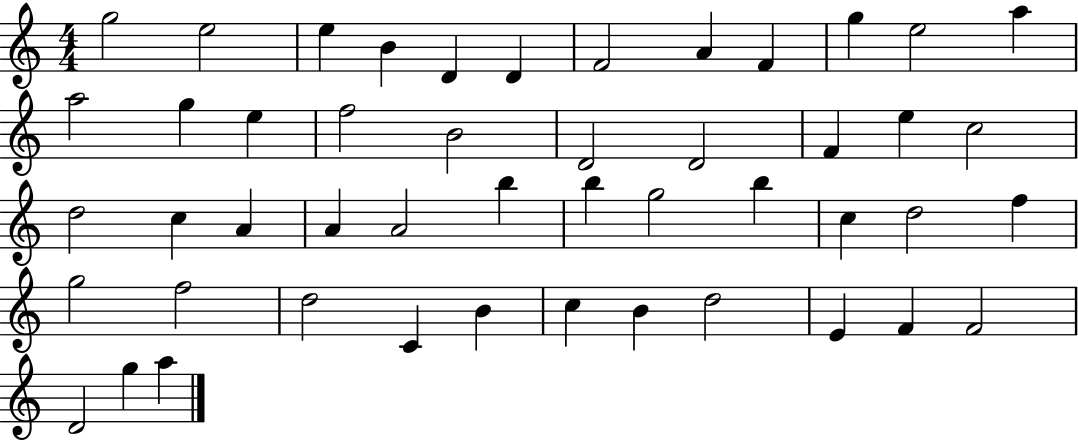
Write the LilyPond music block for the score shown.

{
  \clef treble
  \numericTimeSignature
  \time 4/4
  \key c \major
  g''2 e''2 | e''4 b'4 d'4 d'4 | f'2 a'4 f'4 | g''4 e''2 a''4 | \break a''2 g''4 e''4 | f''2 b'2 | d'2 d'2 | f'4 e''4 c''2 | \break d''2 c''4 a'4 | a'4 a'2 b''4 | b''4 g''2 b''4 | c''4 d''2 f''4 | \break g''2 f''2 | d''2 c'4 b'4 | c''4 b'4 d''2 | e'4 f'4 f'2 | \break d'2 g''4 a''4 | \bar "|."
}